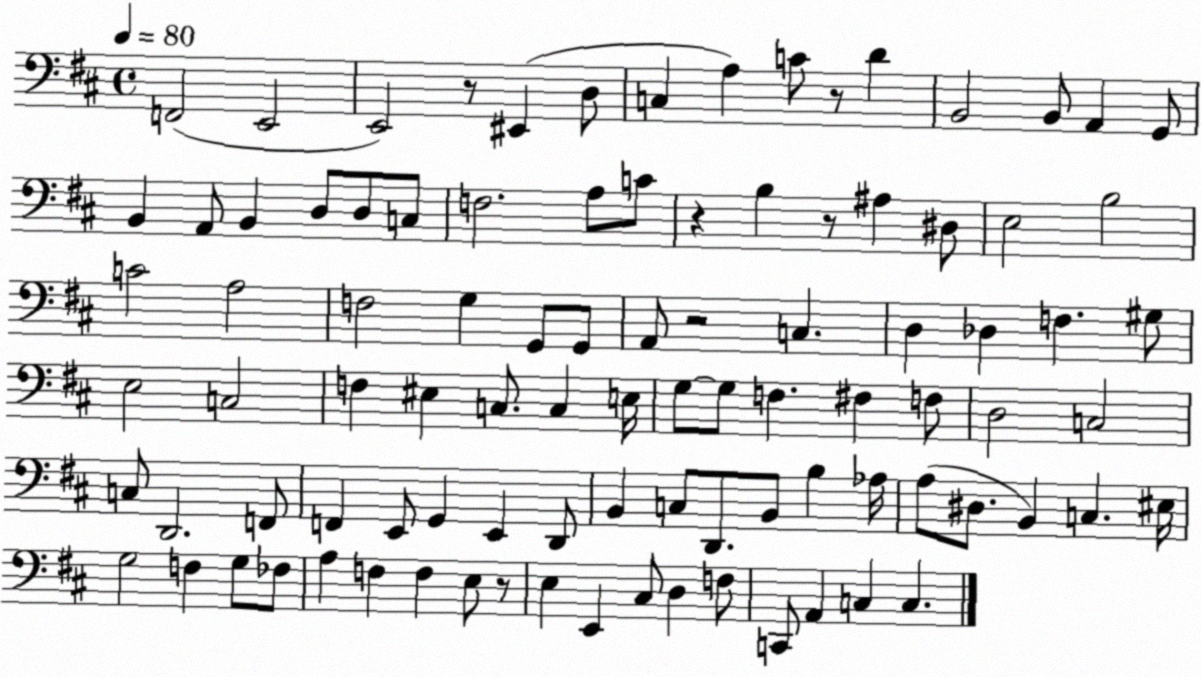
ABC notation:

X:1
T:
M:C
L:1/8
Q:1/4=80
K:D clef=bass
(=F,,4 E,,4 | E,,4) z (^E,,2 D, | =C,2 A,2) =C z D2 | B,,4 B,, A,,2 G,, |
B,,2 A,, B,,2 D, D, =C, | =F,6 A, =C | z2 B,2 z ^A,2 ^D, | E,4 B,4 |
=C4 A,4 | =F,4 G,2 G,, G,, | A,, z4 =C,3 | D,2 _D,2 =F,3 ^G, |
E,4 =C,4 | =F,2 ^E,2 =C,3/2 =C,2 =E,/2 | G,- G, =F,3 ^F,2 =F, | D,4 =C,4 |
=C, D,,6 =F,, | =F,,2 E,, G,,2 E,,2 D,, | B,,2 =C, D,,3/2 B,, B,2 _A,/2 | (A, ^D,3/2 B,,2) =C,3 ^E,/2 |
G,4 =F,2 G, _F, | A,2 =F,2 =F,2 E, z | E,2 E,,2 C, D,2 =F, | =C,, A,,2 =C,2 =C,3 |]